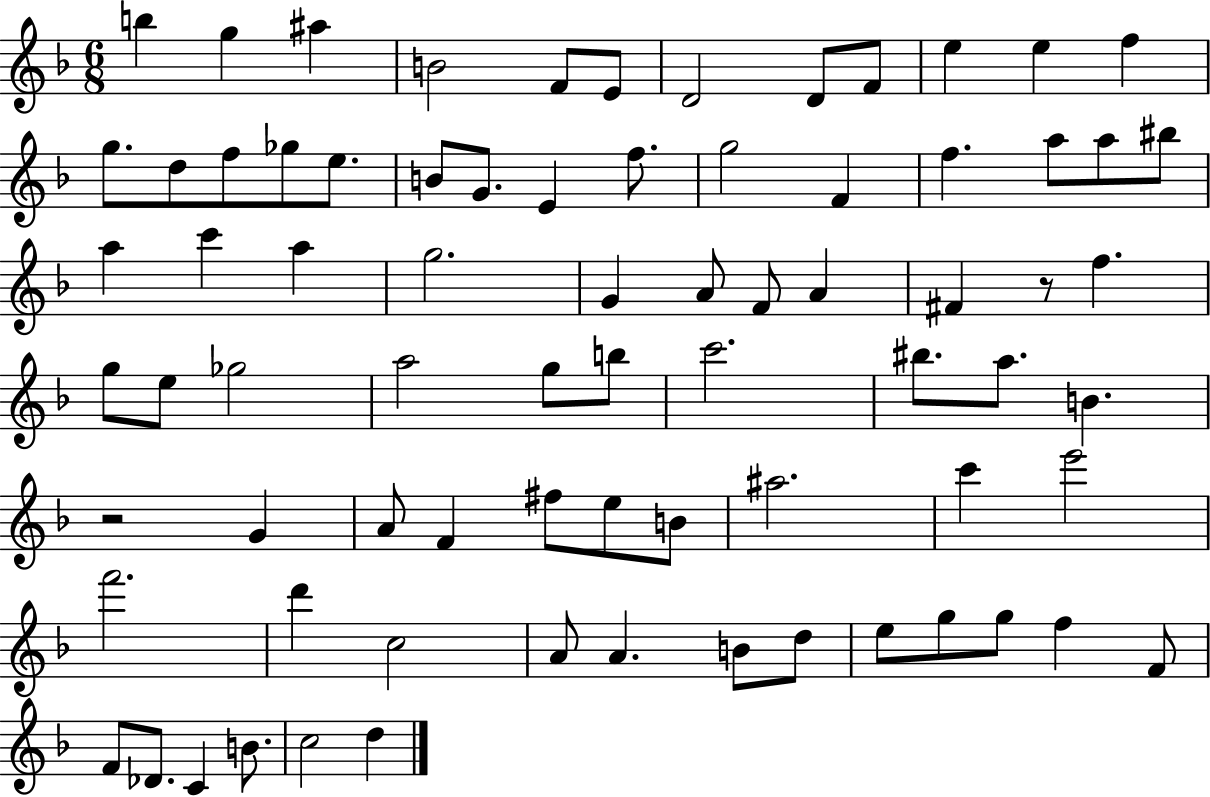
B5/q G5/q A#5/q B4/h F4/e E4/e D4/h D4/e F4/e E5/q E5/q F5/q G5/e. D5/e F5/e Gb5/e E5/e. B4/e G4/e. E4/q F5/e. G5/h F4/q F5/q. A5/e A5/e B#5/e A5/q C6/q A5/q G5/h. G4/q A4/e F4/e A4/q F#4/q R/e F5/q. G5/e E5/e Gb5/h A5/h G5/e B5/e C6/h. B#5/e. A5/e. B4/q. R/h G4/q A4/e F4/q F#5/e E5/e B4/e A#5/h. C6/q E6/h F6/h. D6/q C5/h A4/e A4/q. B4/e D5/e E5/e G5/e G5/e F5/q F4/e F4/e Db4/e. C4/q B4/e. C5/h D5/q